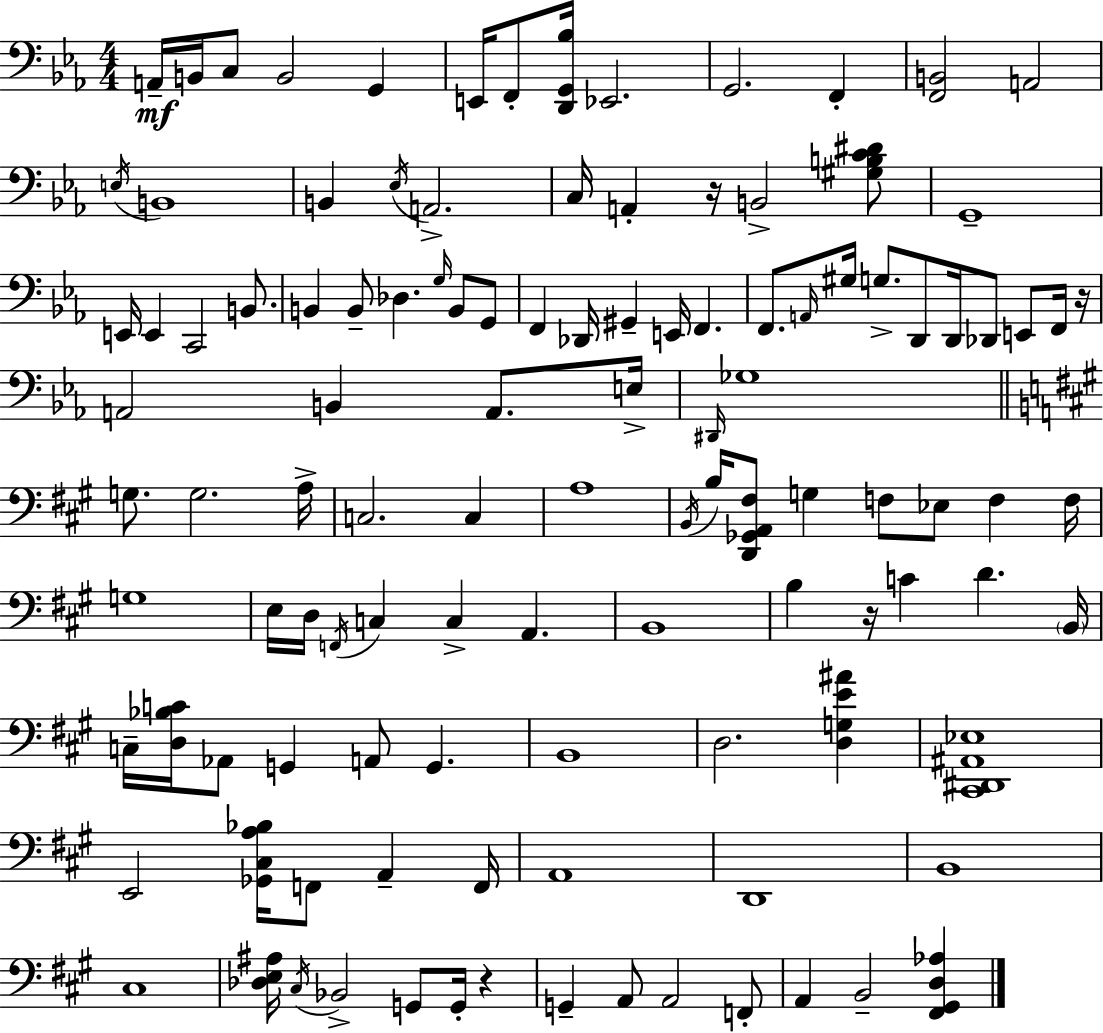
A2/s B2/s C3/e B2/h G2/q E2/s F2/e [D2,G2,Bb3]/s Eb2/h. G2/h. F2/q [F2,B2]/h A2/h {E3/s} B2/w B2/q {Eb3/s} A2/h. C3/s A2/q R/s B2/h [G#3,B3,C4,D#4]/e G2/w E2/s E2/q C2/h B2/e. B2/q B2/e Db3/q. {G3/s} B2/e G2/e F2/q Db2/s G#2/q E2/s F2/q. F2/e. {A2/s} G#3/s G3/e. D2/e D2/s Db2/e E2/e F2/s R/s A2/h B2/q A2/e. E3/s {D#2/s} Gb3/w G3/e. G3/h. A3/s C3/h. C3/q A3/w {B2/s} B3/s [D2,Gb2,A2,F#3]/e G3/q F3/e Eb3/e F3/q F3/s G3/w E3/s D3/s {F2/s} C3/q C3/q A2/q. B2/w B3/q R/s C4/q D4/q. B2/s C3/s [D3,Bb3,C4]/s Ab2/e G2/q A2/e G2/q. B2/w D3/h. [D3,G3,E4,A#4]/q [C#2,D#2,A#2,Eb3]/w E2/h [Gb2,C#3,A3,Bb3]/s F2/e A2/q F2/s A2/w D2/w B2/w C#3/w [Db3,E3,A#3]/s {C#3/s} Bb2/h G2/e G2/s R/q G2/q A2/e A2/h F2/e A2/q B2/h [F#2,G#2,D3,Ab3]/q